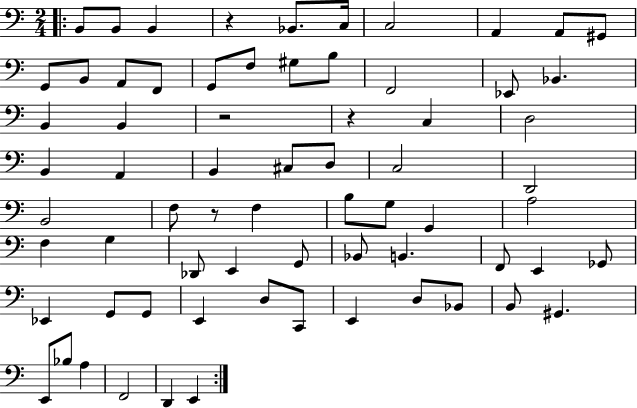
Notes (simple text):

B2/e B2/e B2/q R/q Bb2/e. C3/s C3/h A2/q A2/e G#2/e G2/e B2/e A2/e F2/e G2/e F3/e G#3/e B3/e F2/h Eb2/e Bb2/q. B2/q B2/q R/h R/q C3/q D3/h B2/q A2/q B2/q C#3/e D3/e C3/h D2/h B2/h F3/e R/e F3/q B3/e G3/e G2/q A3/h F3/q G3/q Db2/e E2/q G2/e Bb2/e B2/q. F2/e E2/q Gb2/e Eb2/q G2/e G2/e E2/q D3/e C2/e E2/q D3/e Bb2/e B2/e G#2/q. E2/e Bb3/e A3/q F2/h D2/q E2/q